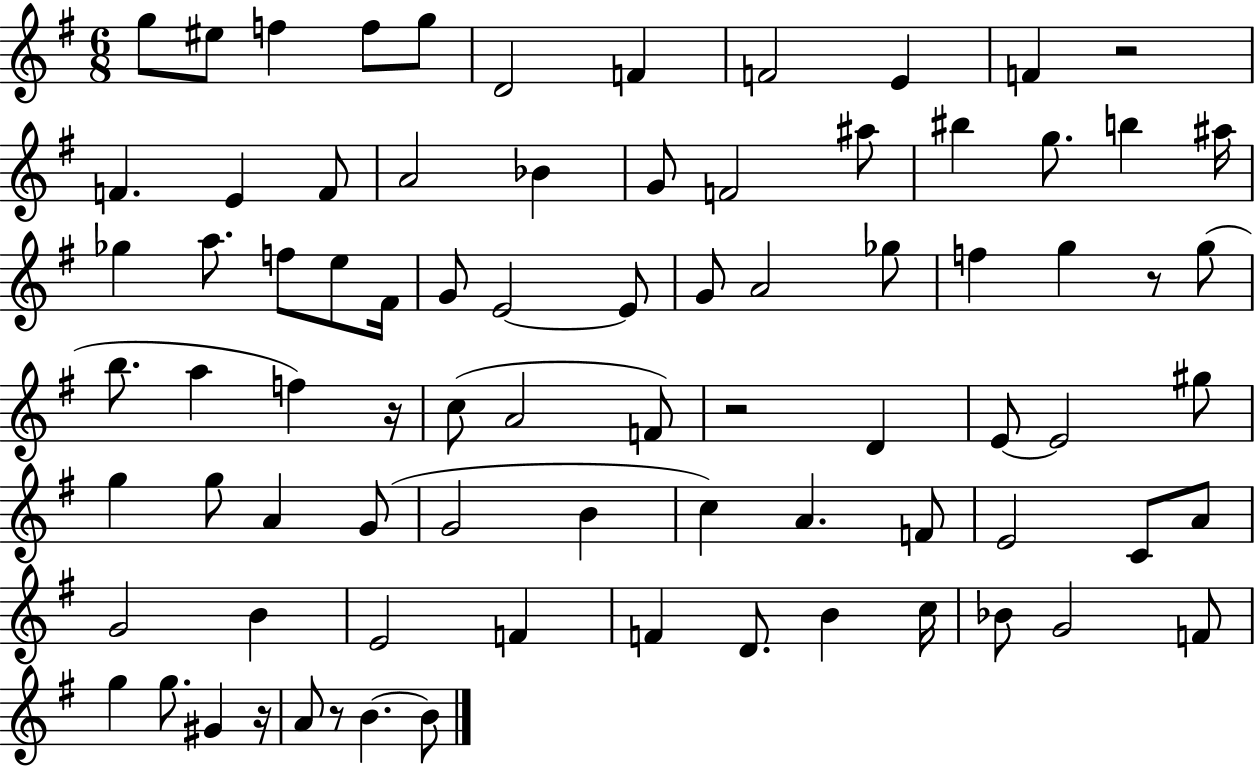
{
  \clef treble
  \numericTimeSignature
  \time 6/8
  \key g \major
  g''8 eis''8 f''4 f''8 g''8 | d'2 f'4 | f'2 e'4 | f'4 r2 | \break f'4. e'4 f'8 | a'2 bes'4 | g'8 f'2 ais''8 | bis''4 g''8. b''4 ais''16 | \break ges''4 a''8. f''8 e''8 fis'16 | g'8 e'2~ e'8 | g'8 a'2 ges''8 | f''4 g''4 r8 g''8( | \break b''8. a''4 f''4) r16 | c''8( a'2 f'8) | r2 d'4 | e'8~ e'2 gis''8 | \break g''4 g''8 a'4 g'8( | g'2 b'4 | c''4) a'4. f'8 | e'2 c'8 a'8 | \break g'2 b'4 | e'2 f'4 | f'4 d'8. b'4 c''16 | bes'8 g'2 f'8 | \break g''4 g''8. gis'4 r16 | a'8 r8 b'4.~ b'8 | \bar "|."
}